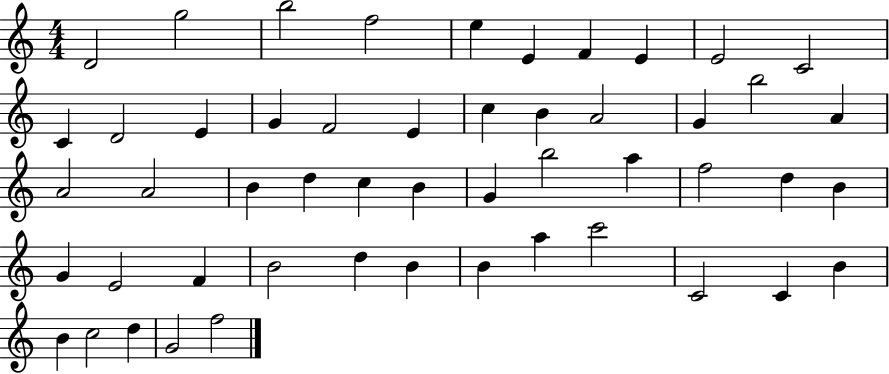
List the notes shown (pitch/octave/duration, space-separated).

D4/h G5/h B5/h F5/h E5/q E4/q F4/q E4/q E4/h C4/h C4/q D4/h E4/q G4/q F4/h E4/q C5/q B4/q A4/h G4/q B5/h A4/q A4/h A4/h B4/q D5/q C5/q B4/q G4/q B5/h A5/q F5/h D5/q B4/q G4/q E4/h F4/q B4/h D5/q B4/q B4/q A5/q C6/h C4/h C4/q B4/q B4/q C5/h D5/q G4/h F5/h